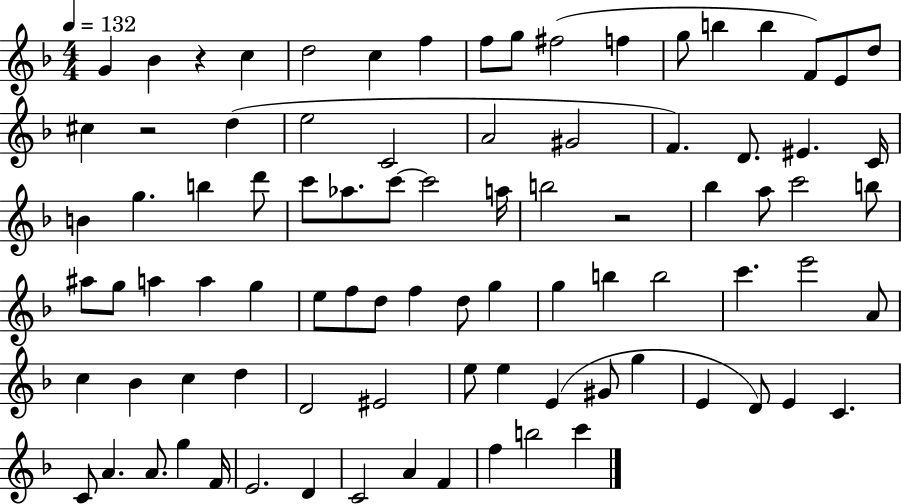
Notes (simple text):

G4/q Bb4/q R/q C5/q D5/h C5/q F5/q F5/e G5/e F#5/h F5/q G5/e B5/q B5/q F4/e E4/e D5/e C#5/q R/h D5/q E5/h C4/h A4/h G#4/h F4/q. D4/e. E#4/q. C4/s B4/q G5/q. B5/q D6/e C6/e Ab5/e. C6/e C6/h A5/s B5/h R/h Bb5/q A5/e C6/h B5/e A#5/e G5/e A5/q A5/q G5/q E5/e F5/e D5/e F5/q D5/e G5/q G5/q B5/q B5/h C6/q. E6/h A4/e C5/q Bb4/q C5/q D5/q D4/h E#4/h E5/e E5/q E4/q G#4/e G5/q E4/q D4/e E4/q C4/q. C4/e A4/q. A4/e. G5/q F4/s E4/h. D4/q C4/h A4/q F4/q F5/q B5/h C6/q